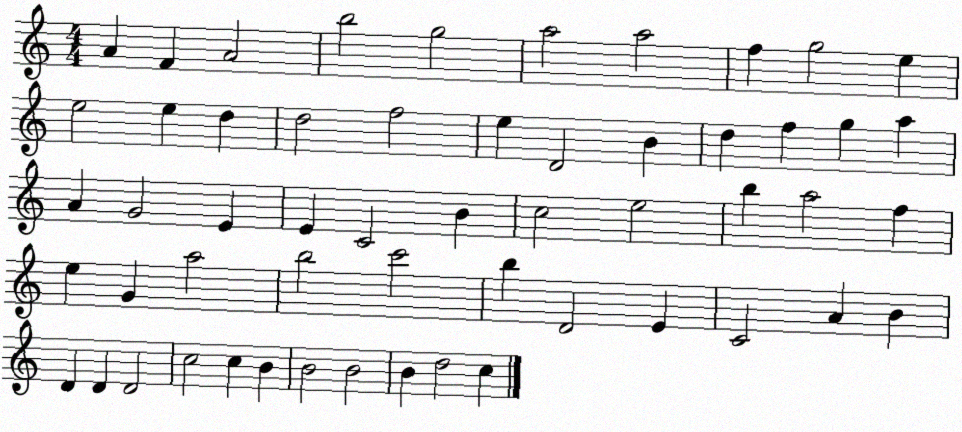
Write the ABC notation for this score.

X:1
T:
M:4/4
L:1/8
K:C
A2 F2 A4 | b4 g4 | a4 a4 | f2 g4 e2 |
e4 e2 d2 | d4 f4 | e2 D4 B2 | d2 f2 g2 a2 |
A2 G4 E2 | E2 C4 B2 | c4 e4 | b2 a4 f2 |
e2 G2 a4 | b4 c'4 | b2 D4 E2 | C4 A2 B2 |
D2 D2 D4 | c4 c2 B2 | B4 B4 | B2 d4 c2 |]